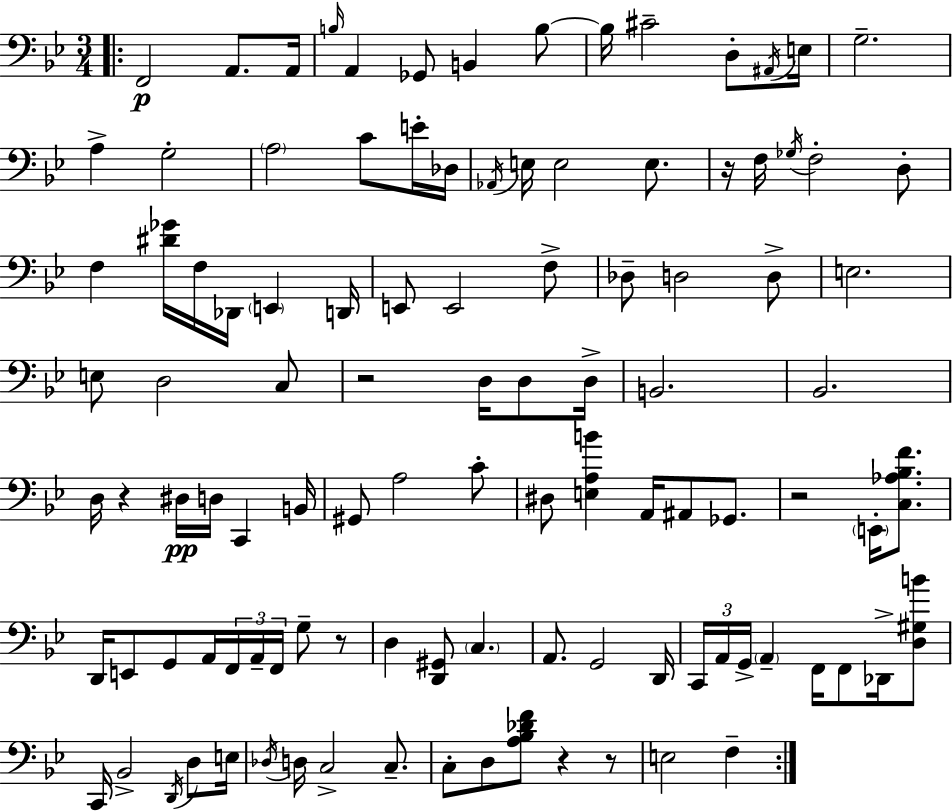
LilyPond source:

{
  \clef bass
  \numericTimeSignature
  \time 3/4
  \key g \minor
  \repeat volta 2 { \bar ".|:" f,2\p a,8. a,16 | \grace { b16 } a,4 ges,8 b,4 b8~ | b16 cis'2-- d8-. \acciaccatura { ais,16 } e16 | g2.-- | \break a4-> g2-. | \parenthesize a2 c'8 e'16-. des16 | \acciaccatura { aes,16 } e16 e2 e8. | r16 f16 \acciaccatura { ges16 } f2-. d8-. | \break f4 <dis' ges'>16 f16 des,16 \parenthesize e,4 d,16 | e,8 e,2 f8-> | des8-- d2 d8-> | e2. | \break e8 d2 c8 | r2 d16 d8 d16-> | b,2. | bes,2. | \break d16 r4 dis16\pp d16 c,4 b,16 | gis,8 a2 c'8-. | dis8 <e a b'>4 a,16 ais,8 ges,8. | r2 \parenthesize e,16-. <c aes bes f'>8. | \break d,16 e,8 g,8 a,16 \tuplet 3/2 { f,16 a,16-- f,16 } g8-- r8 | d4 <d, gis,>8 \parenthesize c4. | a,8. g,2 d,16 | \tuplet 3/2 { c,16 a,16 g,16-> } \parenthesize a,4-- f,16 f,8 des,16-> <d gis b'>8 | \break c,16 bes,2-> \acciaccatura { d,16 } d8 e16 | \acciaccatura { des16 } d16 c2-> c8.-- | c8-. d8 <a bes des' f'>8 r4 r8 | e2 f4-- | \break }
}